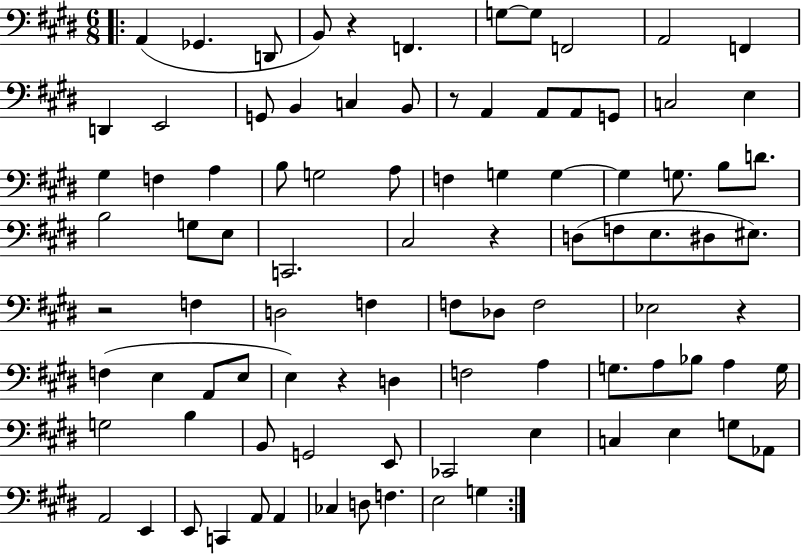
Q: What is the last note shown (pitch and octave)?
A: G3